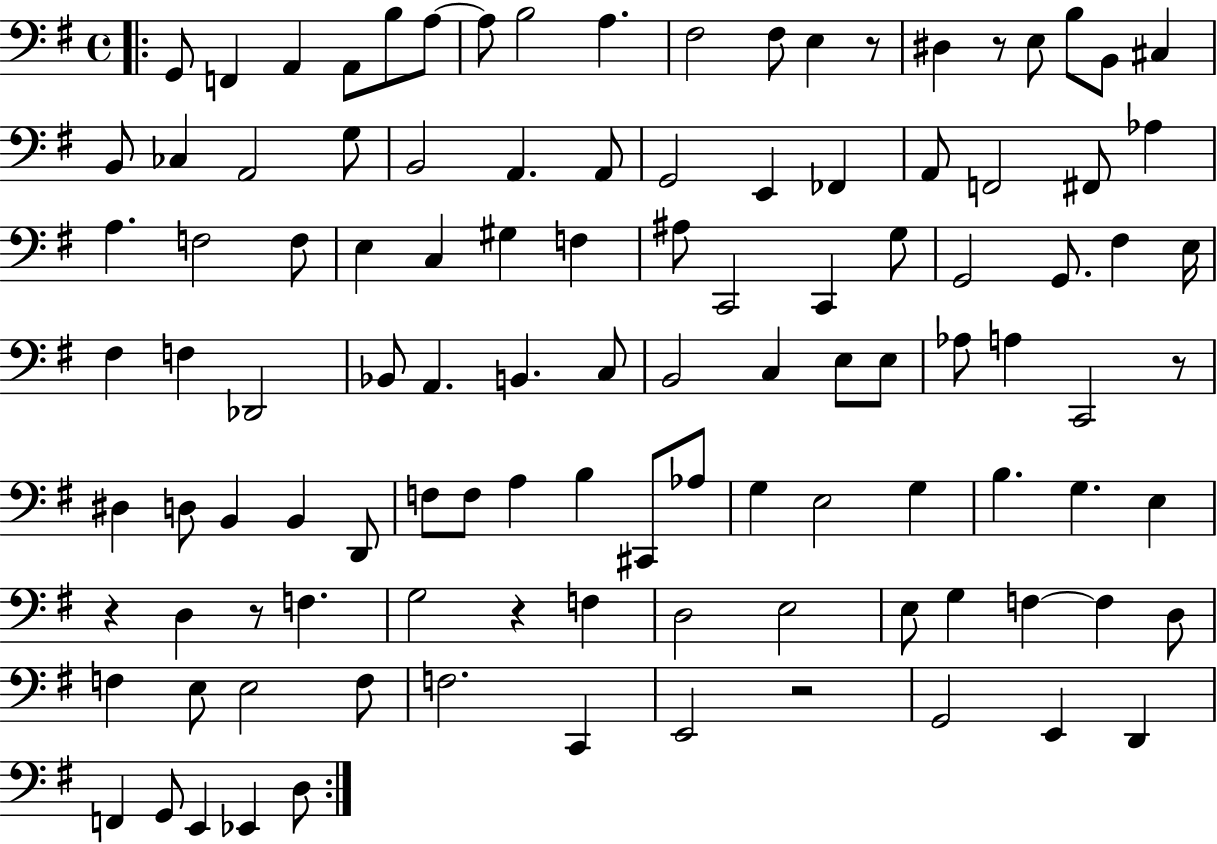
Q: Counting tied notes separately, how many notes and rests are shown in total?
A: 110